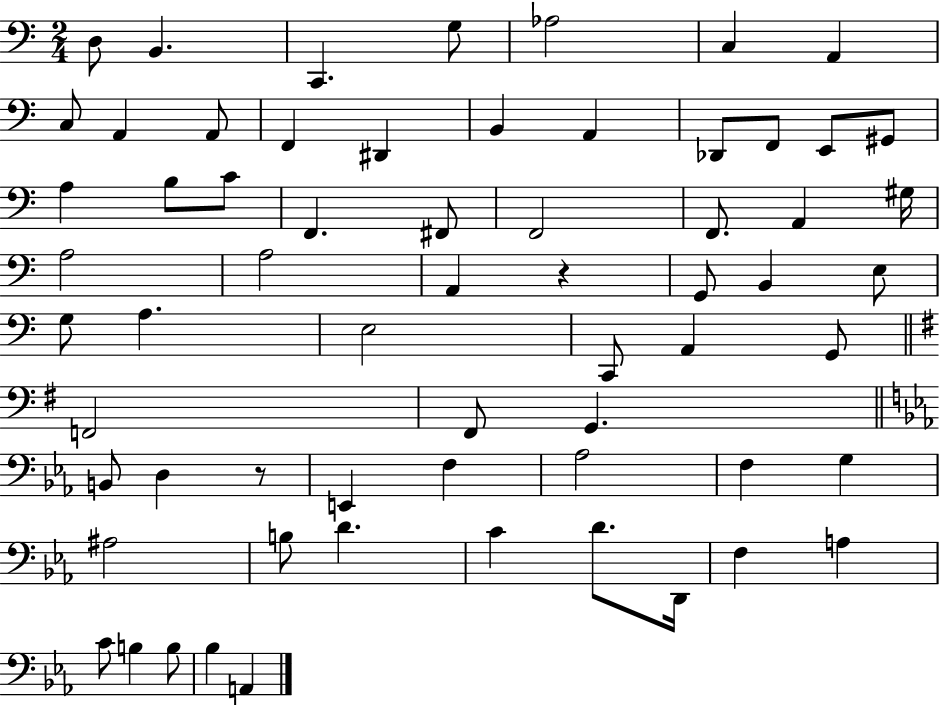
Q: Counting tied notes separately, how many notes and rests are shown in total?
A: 64